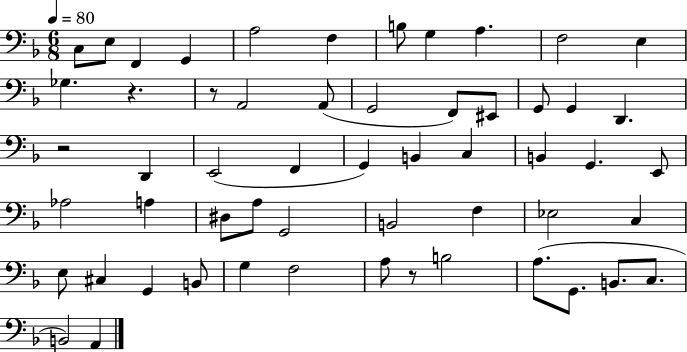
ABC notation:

X:1
T:
M:6/8
L:1/8
Q:1/4=80
K:F clef=bass
C, E, F,,2 G,,2 | A,4 F,2 | =B, G,2 A,3 | F,4 E,2 |
_G,3 z3 | z A,,4 (A,, | G,,4 F,,) ^E,, | G,, G,,2 D,,3 |
z4 D,,2 | (E,,4 F,,2 | G,,2) =B,,2 C,2 | =B,,2 G,,3 E,, |
_A,4 =A,2 | ^D, A, G,,4 | =B,,4 F,2 | _E,4 C,2 |
E, ^C,2 G,,2 =B,, | G,2 F,4 | A, z =B,4 | (A,3/2 G,,3/2 =B,,3/2 C,3/2 |
=B,,4) A,,2 |]